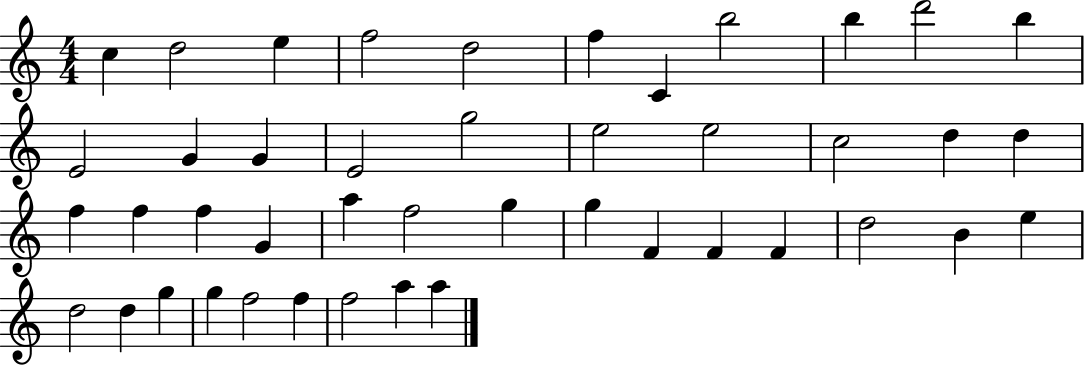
X:1
T:
M:4/4
L:1/8
K:C
c2 d4 e2 | f4 d4 | f2 C2 b4 | b2 d'4 b2 |
E4 G2 G2 | E4 g4 | e4 e4 | c4 d2 d2 |
f2 f2 f2 G2 | a2 f4 g2 | g2 F2 F2 F2 | d4 B2 e2 |
d4 d2 g2 | g2 f4 f2 | f4 a2 a2 |]